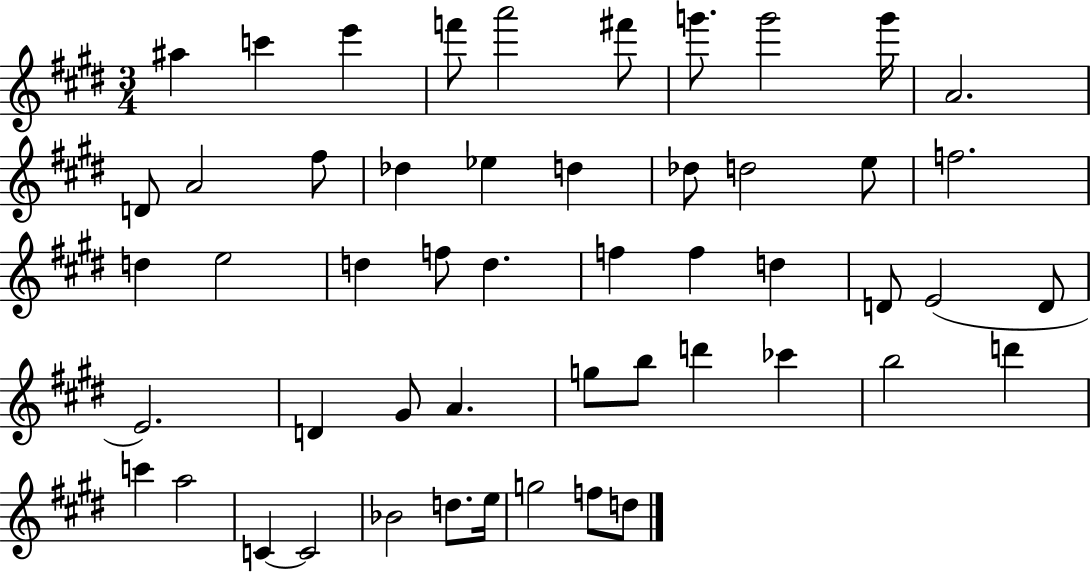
A#5/q C6/q E6/q F6/e A6/h F#6/e G6/e. G6/h G6/s A4/h. D4/e A4/h F#5/e Db5/q Eb5/q D5/q Db5/e D5/h E5/e F5/h. D5/q E5/h D5/q F5/e D5/q. F5/q F5/q D5/q D4/e E4/h D4/e E4/h. D4/q G#4/e A4/q. G5/e B5/e D6/q Cb6/q B5/h D6/q C6/q A5/h C4/q C4/h Bb4/h D5/e. E5/s G5/h F5/e D5/e